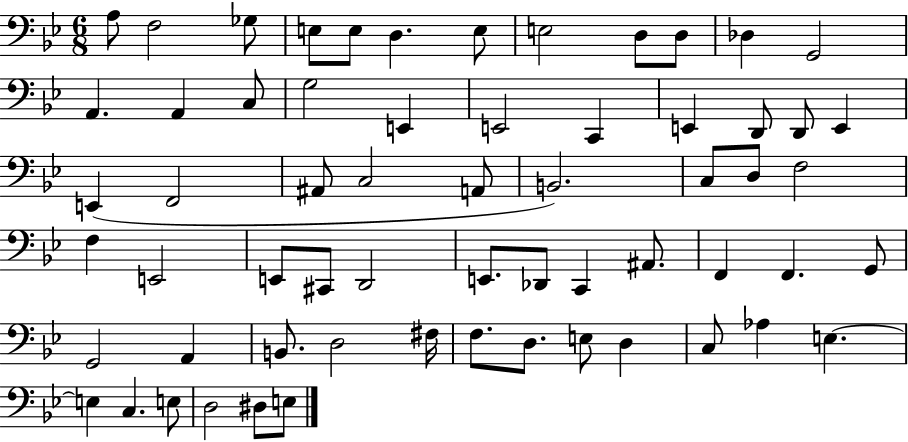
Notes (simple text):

A3/e F3/h Gb3/e E3/e E3/e D3/q. E3/e E3/h D3/e D3/e Db3/q G2/h A2/q. A2/q C3/e G3/h E2/q E2/h C2/q E2/q D2/e D2/e E2/q E2/q F2/h A#2/e C3/h A2/e B2/h. C3/e D3/e F3/h F3/q E2/h E2/e C#2/e D2/h E2/e. Db2/e C2/q A#2/e. F2/q F2/q. G2/e G2/h A2/q B2/e. D3/h F#3/s F3/e. D3/e. E3/e D3/q C3/e Ab3/q E3/q. E3/q C3/q. E3/e D3/h D#3/e E3/e